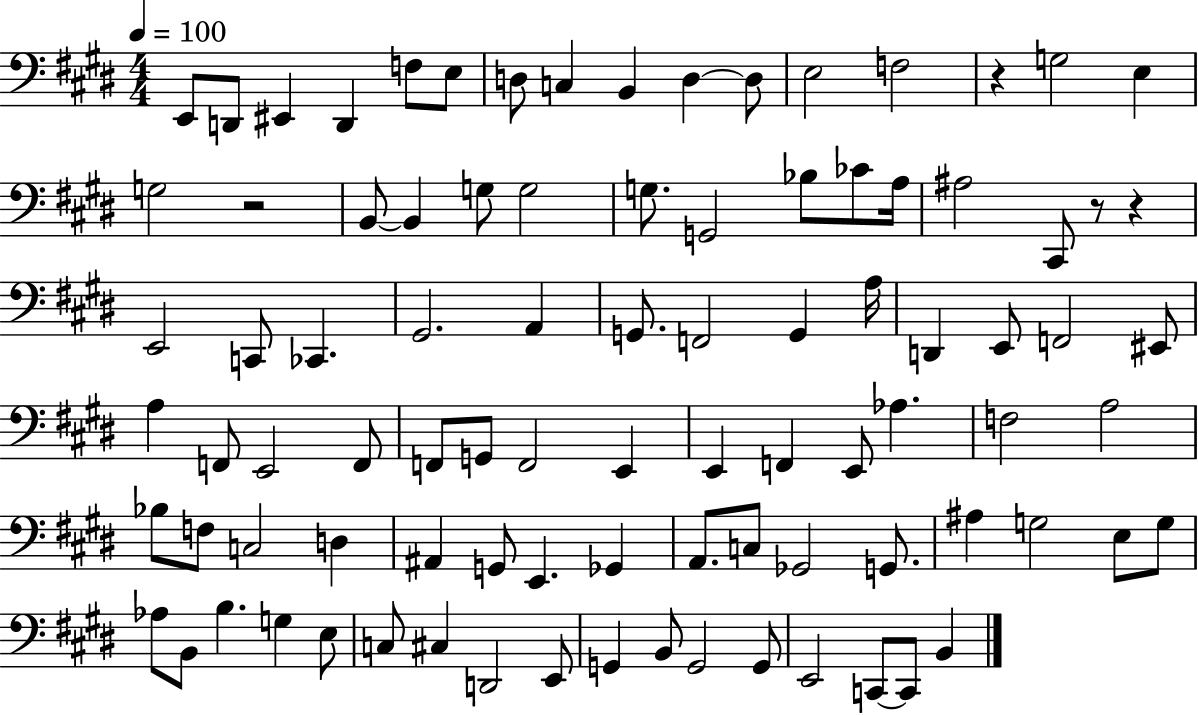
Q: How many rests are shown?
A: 4